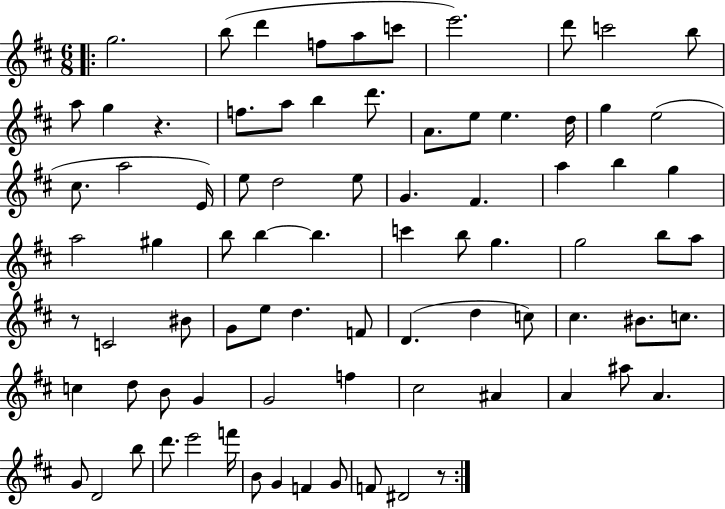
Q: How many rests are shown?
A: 3